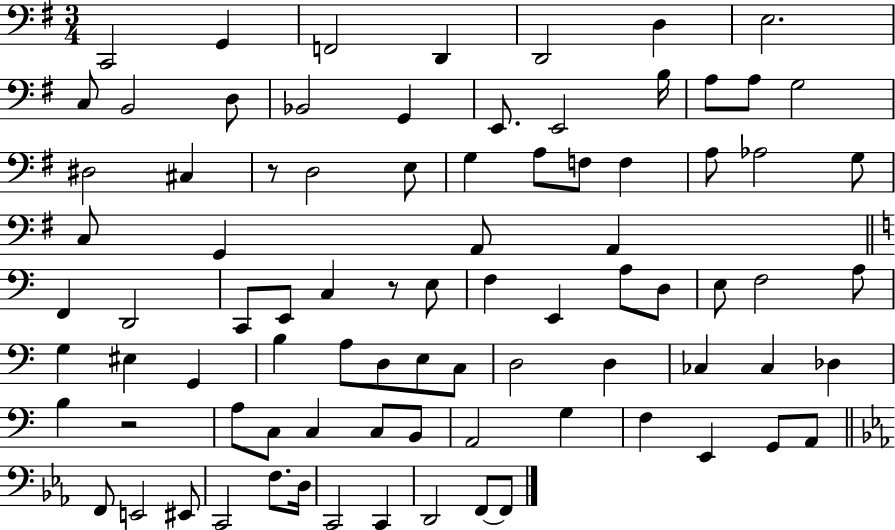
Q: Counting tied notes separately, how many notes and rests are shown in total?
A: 85